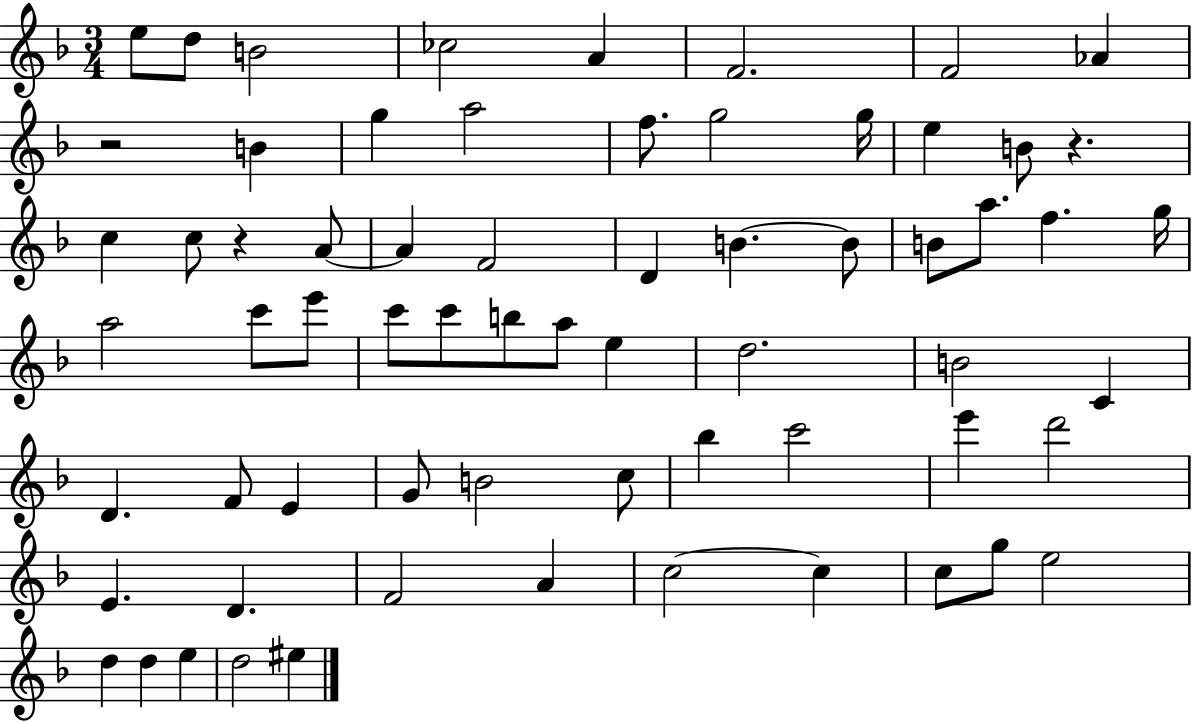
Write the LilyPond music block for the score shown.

{
  \clef treble
  \numericTimeSignature
  \time 3/4
  \key f \major
  e''8 d''8 b'2 | ces''2 a'4 | f'2. | f'2 aes'4 | \break r2 b'4 | g''4 a''2 | f''8. g''2 g''16 | e''4 b'8 r4. | \break c''4 c''8 r4 a'8~ | a'4 f'2 | d'4 b'4.~ b'8 | b'8 a''8. f''4. g''16 | \break a''2 c'''8 e'''8 | c'''8 c'''8 b''8 a''8 e''4 | d''2. | b'2 c'4 | \break d'4. f'8 e'4 | g'8 b'2 c''8 | bes''4 c'''2 | e'''4 d'''2 | \break e'4. d'4. | f'2 a'4 | c''2~ c''4 | c''8 g''8 e''2 | \break d''4 d''4 e''4 | d''2 eis''4 | \bar "|."
}